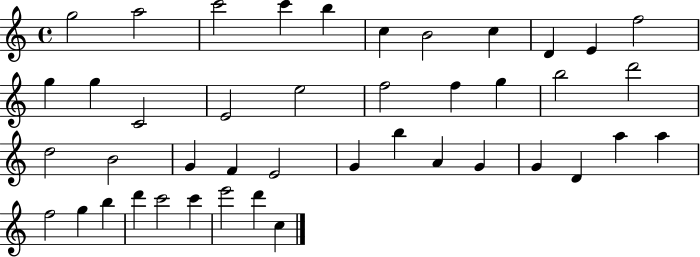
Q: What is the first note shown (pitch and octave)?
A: G5